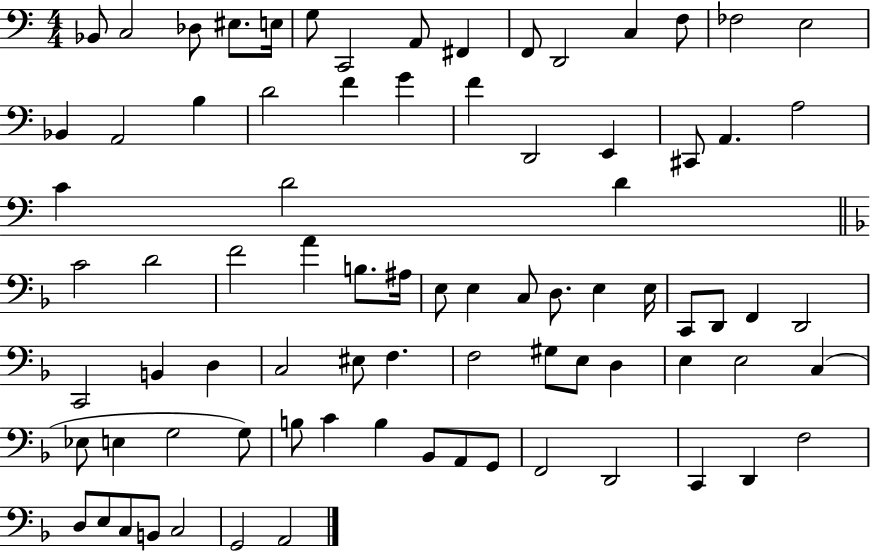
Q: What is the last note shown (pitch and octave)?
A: A2